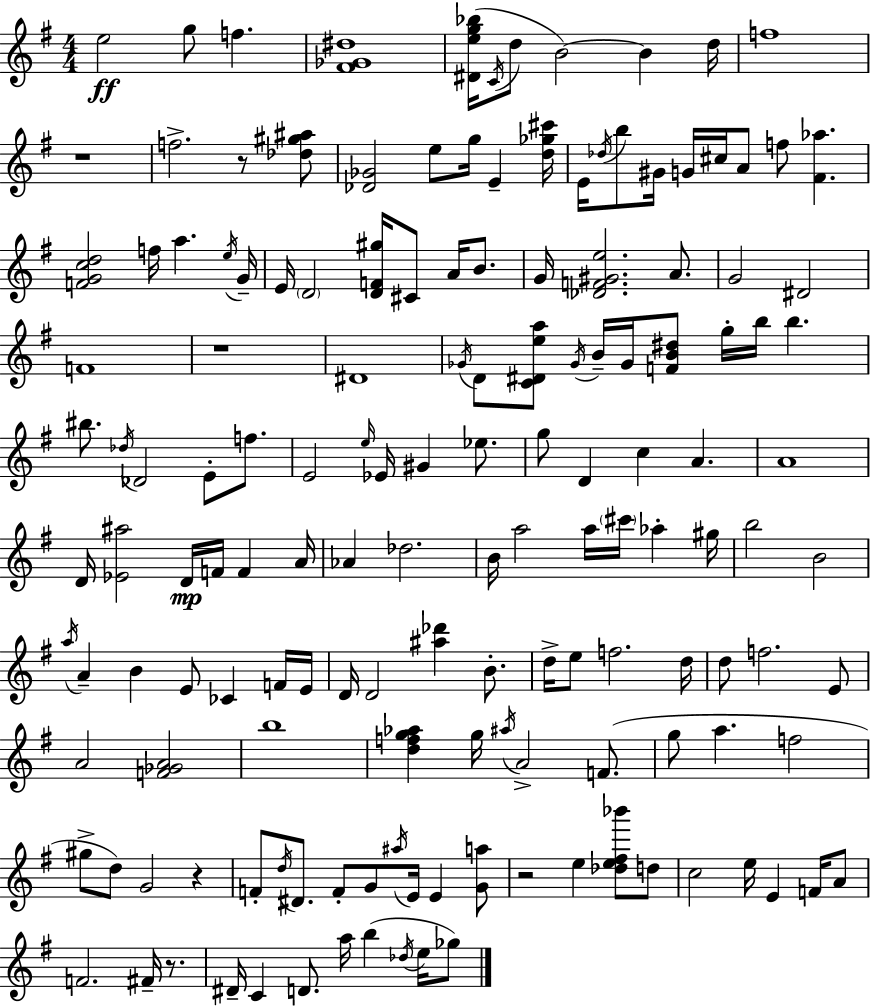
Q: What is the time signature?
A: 4/4